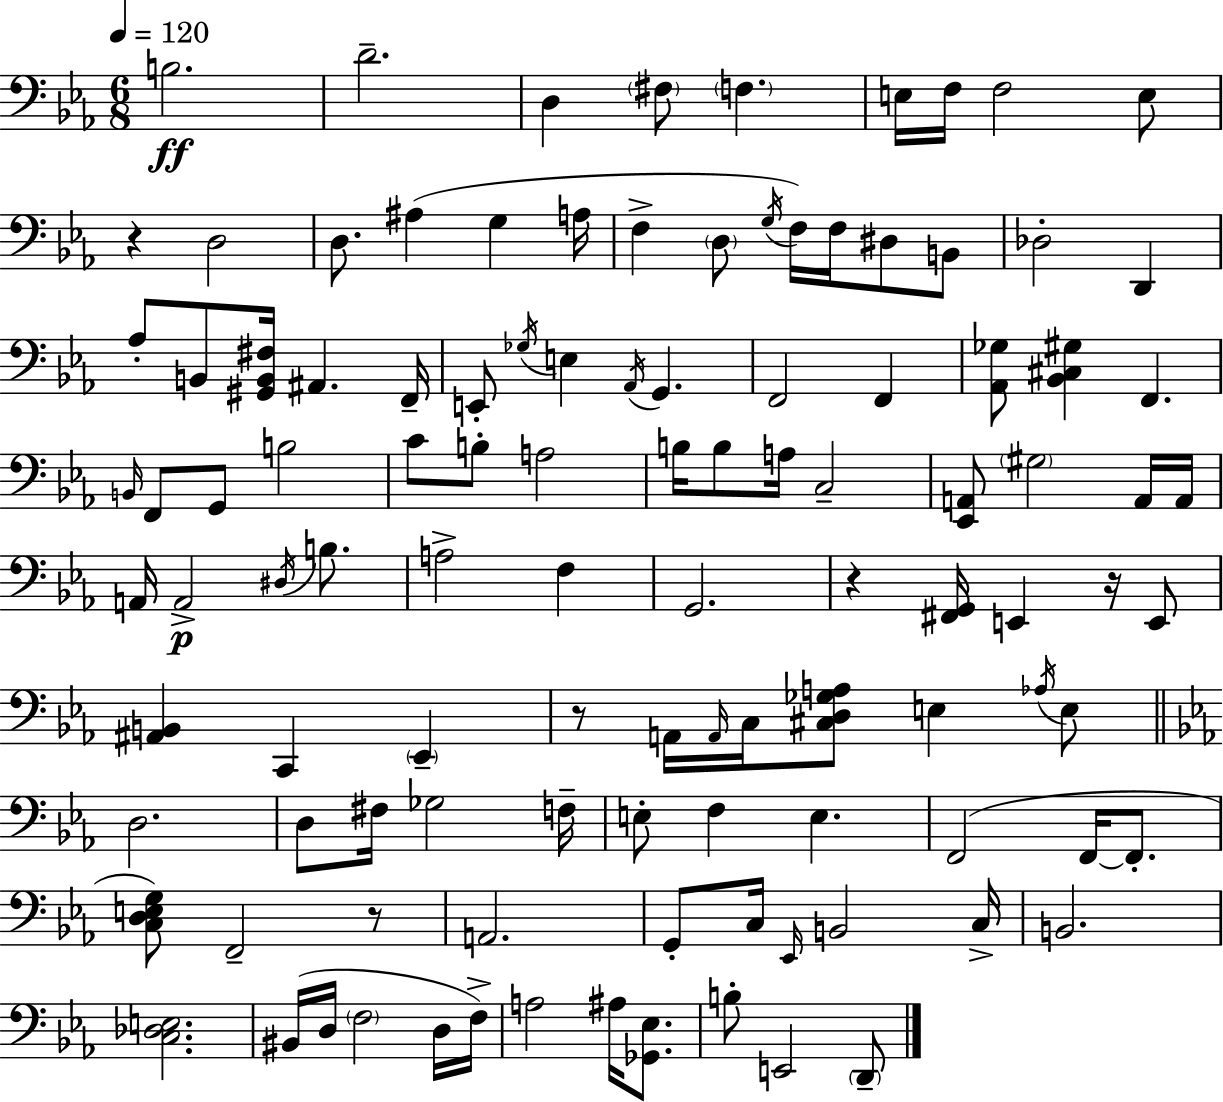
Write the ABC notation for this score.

X:1
T:
M:6/8
L:1/8
Q:1/4=120
K:Cm clef=bass
!ff!=B,6 | !tenuto!D6 | D,2 ^F, =F,3 | =E,/2 F,/2 F,4 =E, |
z2 D,4 | D,3/2 (^A,2 G,2 =A,/2 | !accent!F,2 D, {/G,/2} F,/2) F,/2 ^D, =B,, | ._D,4 =D,,2 |
.A, =B,, [^G,,=B,,^F,]/2 ^A,,3 !tenuto!=F,,/2 | .=E,, {/_G,/2} =E,2 {/A,,/2} =G,,3 | F,,4 F,,2 | [A,,_G,] [B,,^C,^G,]2 F,,3 |
{=B,,/2} F,, G,, =B,4 | C .=B, =A,4 | =B,/2 =B, =A,/2 !tenuto!C,4 | [E,,=A,,] ^G,4 =A,,/2 =A,,/2 |
=A,,/2 !p!!accent!=A,,4 {/^D,/2} =B,3/2 | !accent!=A,4 F,2 | G,,6 | z2 [^F,,G,,]/2 =E,,2 z/2 =E,, |
[^A,,=B,,]2 C,,2 !tenuto!E,,2 | z =A,,/2 {=A,,/2} C,/2 [^C,D,_G,=A,] =E,2 {/_A,/2} =E, ||
K:Eb clef=bass
D,6 | D, ^F,/2 _G,4 !tenuto!=F,/2 | .=E, F,2 =E,3 | (F,,4 F,,/2- .F,,3/2 |
[C,D,=E,G,]) !tenuto!F,,4 z | =A,,6 | .G,, C,/2 {E,,/2} =B,,4 !accent!C,/2 | =B,,6 |
[C,_D,=E,]6 | (^B,,/2 D,/2 F,4 D,/2 !accent!F,/2) | =A,4 ^A,/2 [_G,,E,]3/2 | .=B, =E,,4 !tenuto!D,, |]